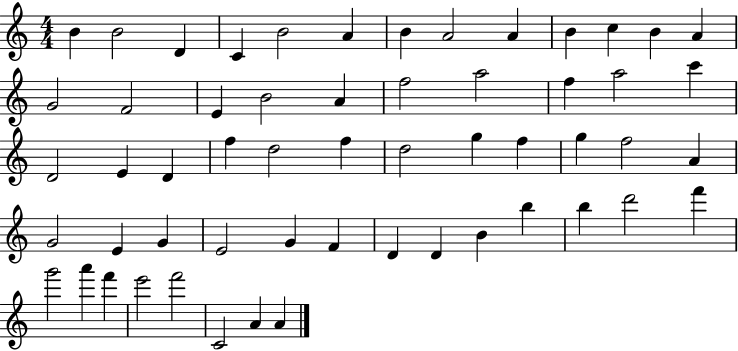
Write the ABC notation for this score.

X:1
T:
M:4/4
L:1/8
K:C
B2 B4 D2 | C2 B4 A2 | B2 A4 A2 | B2 c2 B2 A2 |
G4 F4 | E2 B4 A2 | f4 a4 | f2 a4 c'2 |
D4 E2 D2 | f2 d4 f2 | d4 g2 f2 | g2 f4 A2 |
G4 E2 G2 | E4 G2 F2 | D2 D2 B2 b2 | b2 d'4 f'2 |
g'4 a'2 f'2 | e'4 f'4 | C4 A2 A2 |]